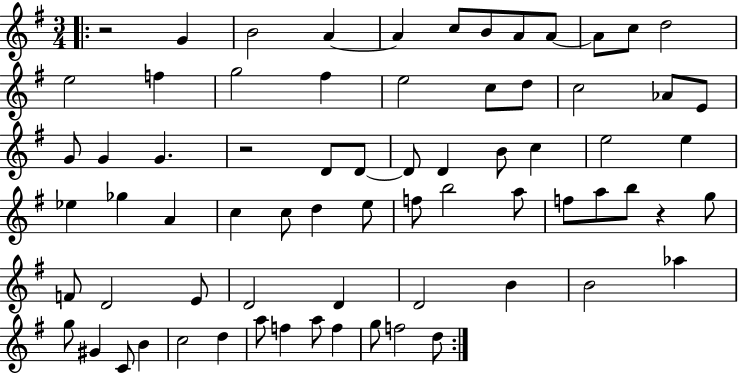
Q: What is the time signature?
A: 3/4